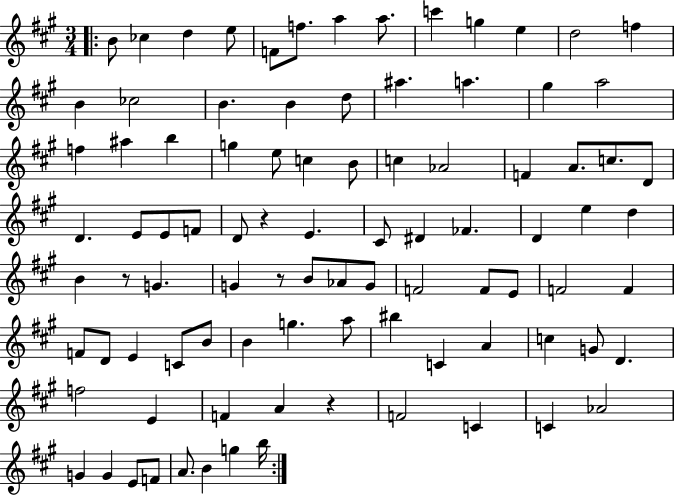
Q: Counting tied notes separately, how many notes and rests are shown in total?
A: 92